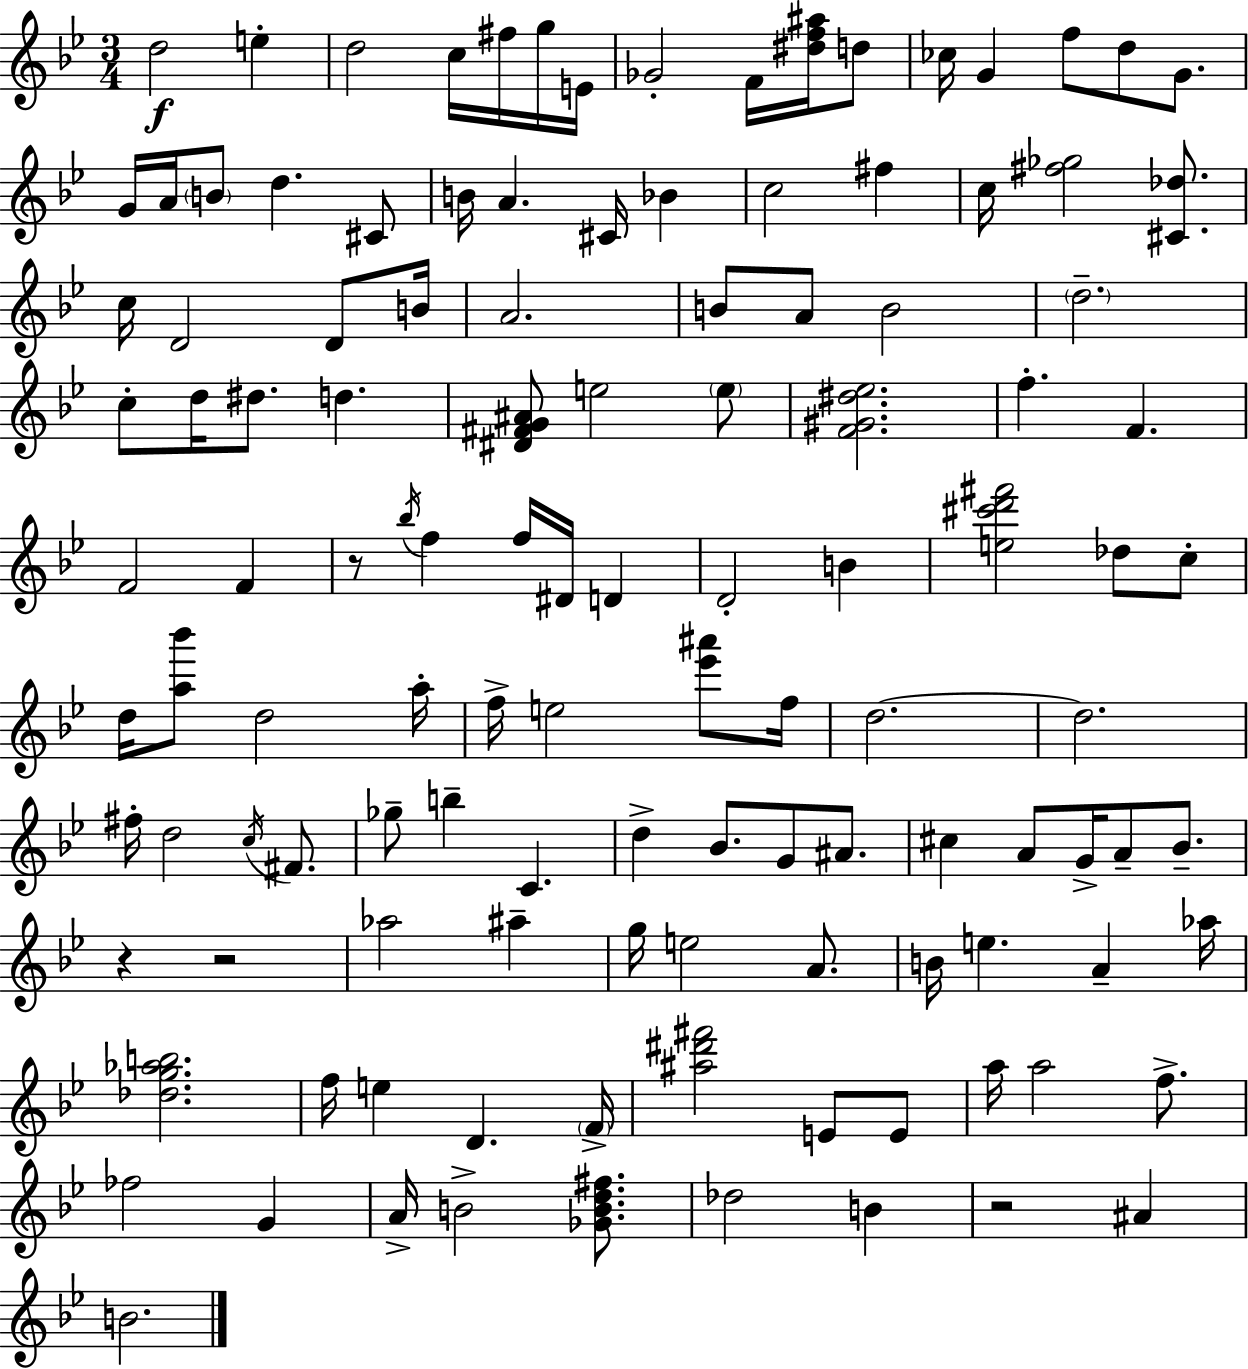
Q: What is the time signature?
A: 3/4